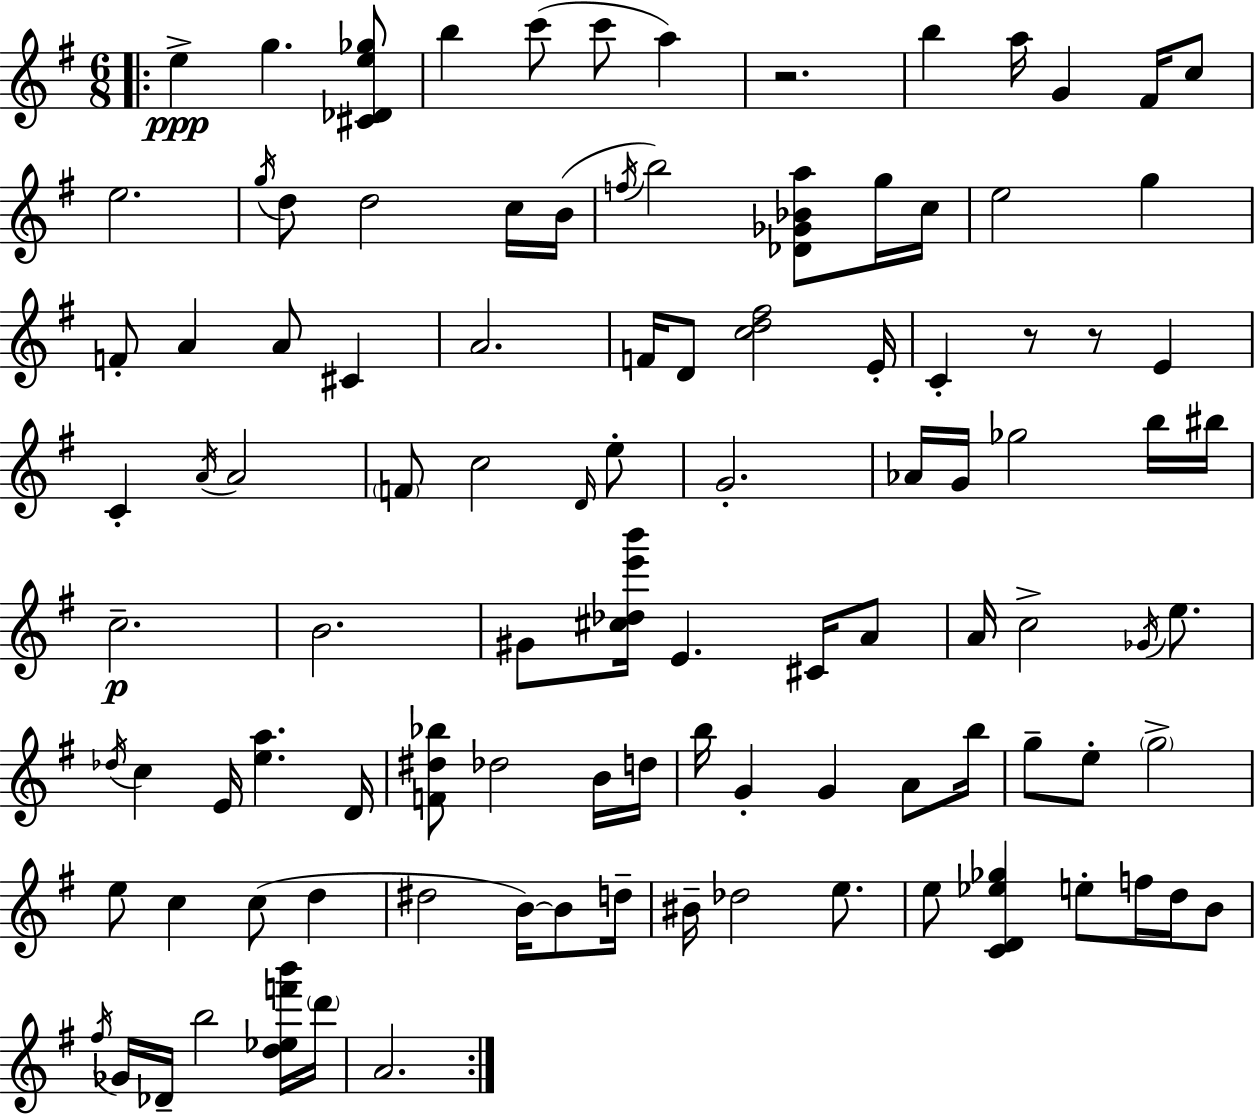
E5/q G5/q. [C#4,Db4,E5,Gb5]/e B5/q C6/e C6/e A5/q R/h. B5/q A5/s G4/q F#4/s C5/e E5/h. {G5/s} D5/e D5/h C5/s B4/s {F5/s} B5/h [Db4,Gb4,Bb4,A5]/e G5/s C5/s E5/h G5/q F4/e A4/q A4/e C#4/q A4/h. F4/s D4/e [C5,D5,F#5]/h E4/s C4/q R/e R/e E4/q C4/q {A4/s} A4/h F4/e C5/h {D4/s} E5/e G4/h. Ab4/s G4/s Gb5/h B5/s B#5/s C5/h. B4/h. G#4/e [C#5,Db5,E6,B6]/s E4/q. C#4/s A4/e A4/s C5/h {Gb4/s} E5/e. {Db5/s} C5/q E4/s [E5,A5]/q. D4/s [F4,D#5,Bb5]/e Db5/h B4/s D5/s B5/s G4/q G4/q A4/e B5/s G5/e E5/e G5/h E5/e C5/q C5/e D5/q D#5/h B4/s B4/e D5/s B#4/s Db5/h E5/e. E5/e [C4,D4,Eb5,Gb5]/q E5/e F5/s D5/s B4/e {F#5/s} Gb4/s Db4/s B5/h [D5,Eb5,F6,B6]/s D6/s A4/h.